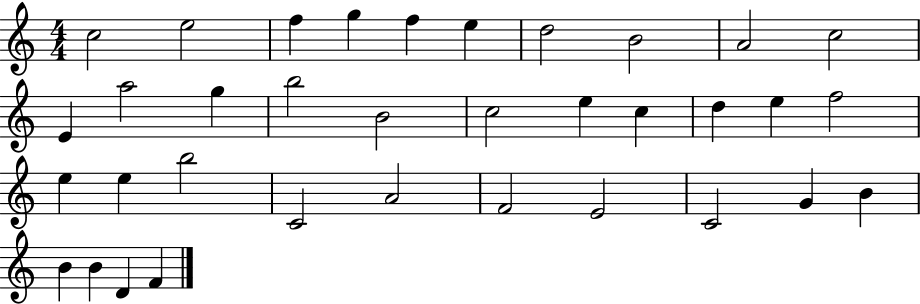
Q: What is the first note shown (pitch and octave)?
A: C5